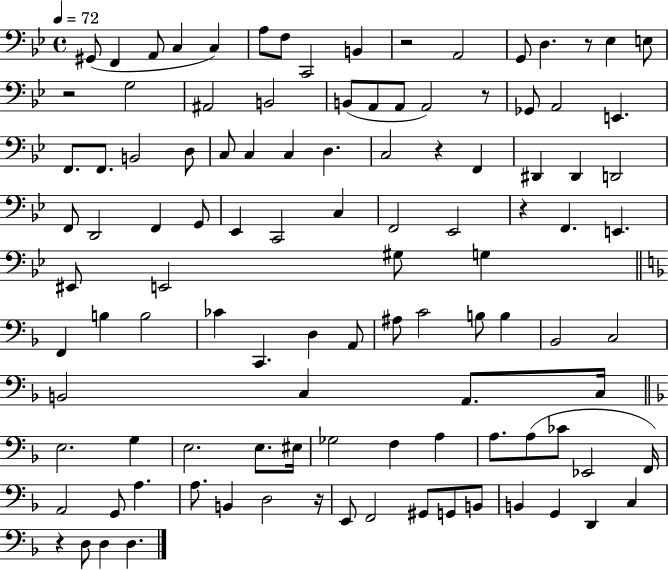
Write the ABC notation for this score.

X:1
T:
M:C
L:1/8
Q:1/4=72
K:Bb clef=bass
(^G,, F,,2 A,, C,2 C,2) | A, F, C,,4 =B,,2 | z4 A,,4 | G,, D,3 z E,2 =E, |
z4 G,4 | ^A,,4 =B,,4 | (=B,, A,, A,, A,,4) z | _G,, A,,4 =E,,3 |
F,,3/2 F,,3/2 =B,,4 D, | C, C,2 C,2 D,3 | C,4 z2 F,,2 | ^D,,2 ^D,,2 =D,,4 |
F,, D,,4 F,,2 G,, | E,,2 C,,4 C,2 | F,,4 E,,4 | z2 F,,3 =E,,3 |
^E,, =E,,4 ^G, =G,2 ||
K:F clef=bass
F,,2 =B,2 =B,4 | _C2 =C,,3 D,2 A,, | ^A, C4 =B, =B,2 | B,,4 C,4 |
=B,,4 C,2 A,,3/2 C,/2 ||
K:F clef=bass
E,6 G,2 | E,6 E,3/2 ^E,/2 | _G,4 F,2 A,2 | A,3/2 (A, _C _E,,4 F,,/2) |
A,,4 G,, A,3 | A,3/2 =B,,2 D,4 z/2 | E,, F,,4 ^G,, =G,, =B,, | =B,,2 G,,2 D,,2 C,2 |
z2 D, D,2 D,3 |]